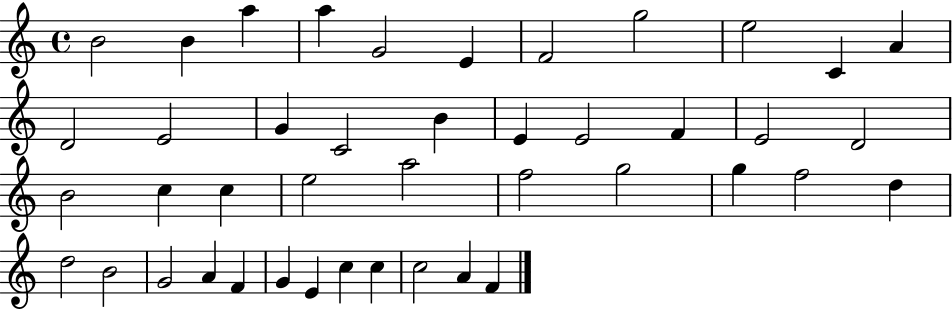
X:1
T:
M:C
L:1/8
K:C
B4 B2 a2 | a2 G4 E2 | F4 g4 | e4 C2 A2 |
D4 E4 | G2 C4 B2 | E2 E4 F2 | E4 D4 |
B4 c2 c2 | e4 a4 | f4 g4 | g2 f4 d2 |
d4 B4 | G4 A2 F2 | G2 E2 c2 c2 | c4 A2 F2 |]